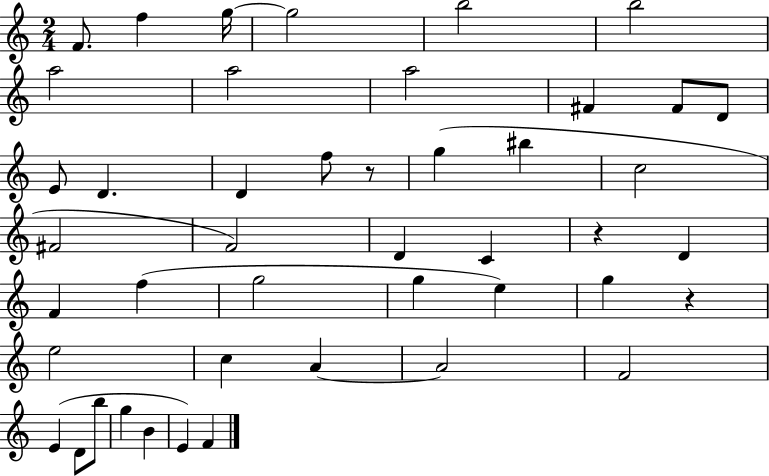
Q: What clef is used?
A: treble